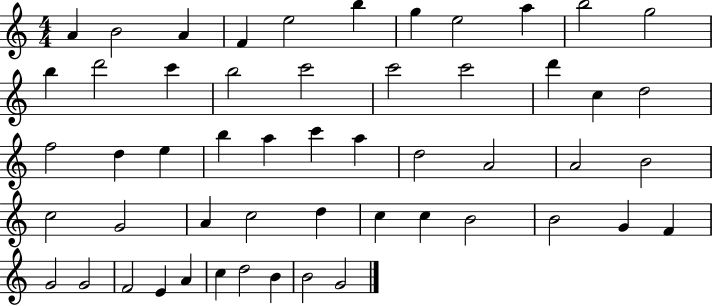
X:1
T:
M:4/4
L:1/8
K:C
A2 B4 A2 | F2 e4 b2 | g2 e4 a2 | b4 g4 |
b2 d'4 c'2 | b4 c'4 | c'4 c'4 | d'2 c2 d4 |
f4 d2 e2 | b2 a2 c'2 a2 | d4 A4 | A4 B4 |
c4 G4 | A2 c4 d2 | c2 c2 B4 | B4 G2 F2 |
G4 G4 | F4 E2 A2 | c2 d4 B2 | B4 G4 |]